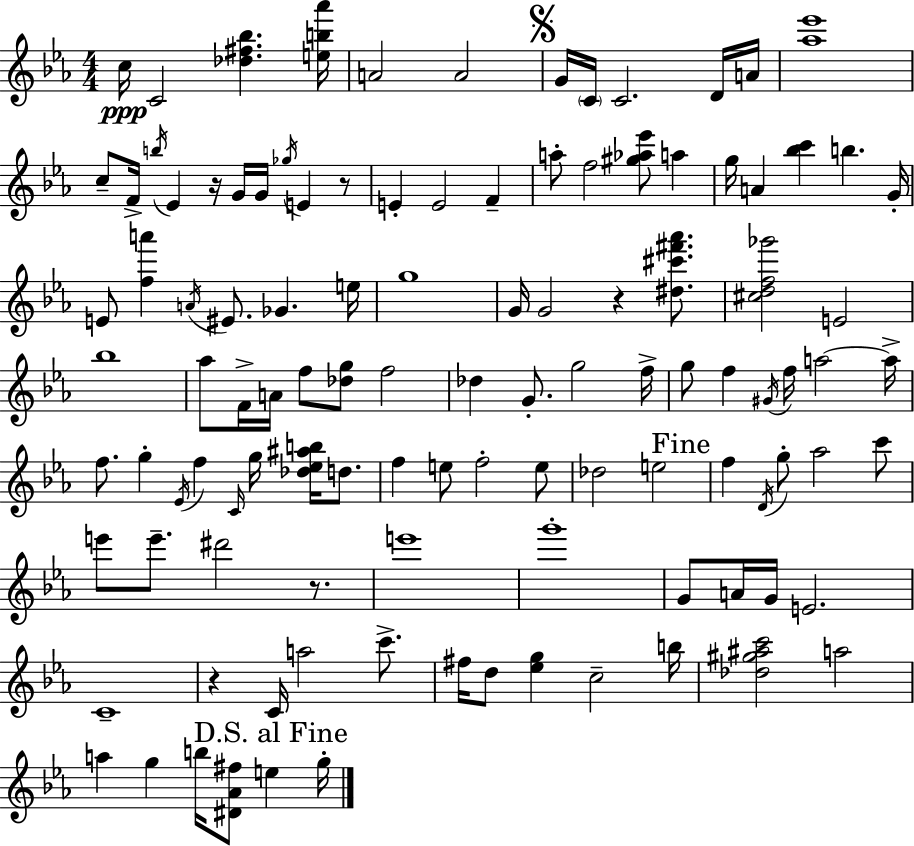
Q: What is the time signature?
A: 4/4